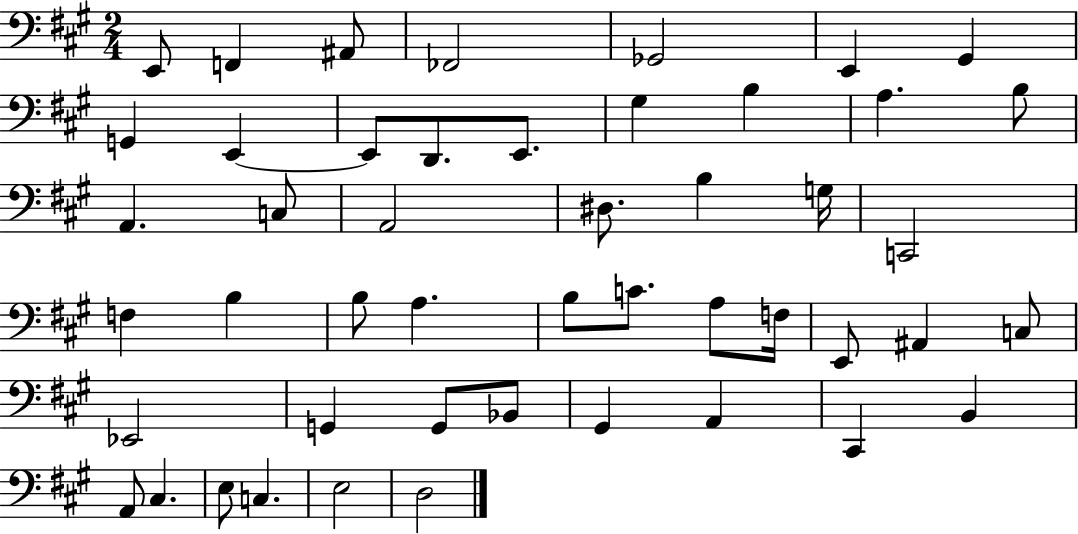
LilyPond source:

{
  \clef bass
  \numericTimeSignature
  \time 2/4
  \key a \major
  e,8 f,4 ais,8 | fes,2 | ges,2 | e,4 gis,4 | \break g,4 e,4~ | e,8 d,8. e,8. | gis4 b4 | a4. b8 | \break a,4. c8 | a,2 | dis8. b4 g16 | c,2 | \break f4 b4 | b8 a4. | b8 c'8. a8 f16 | e,8 ais,4 c8 | \break ees,2 | g,4 g,8 bes,8 | gis,4 a,4 | cis,4 b,4 | \break a,8 cis4. | e8 c4. | e2 | d2 | \break \bar "|."
}